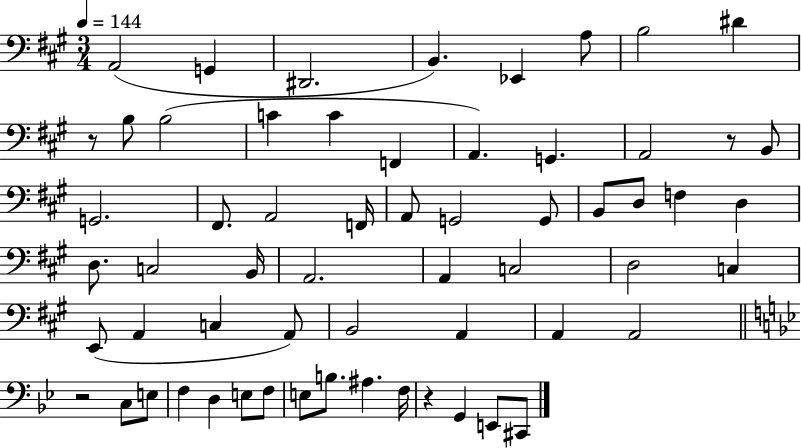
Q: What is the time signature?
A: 3/4